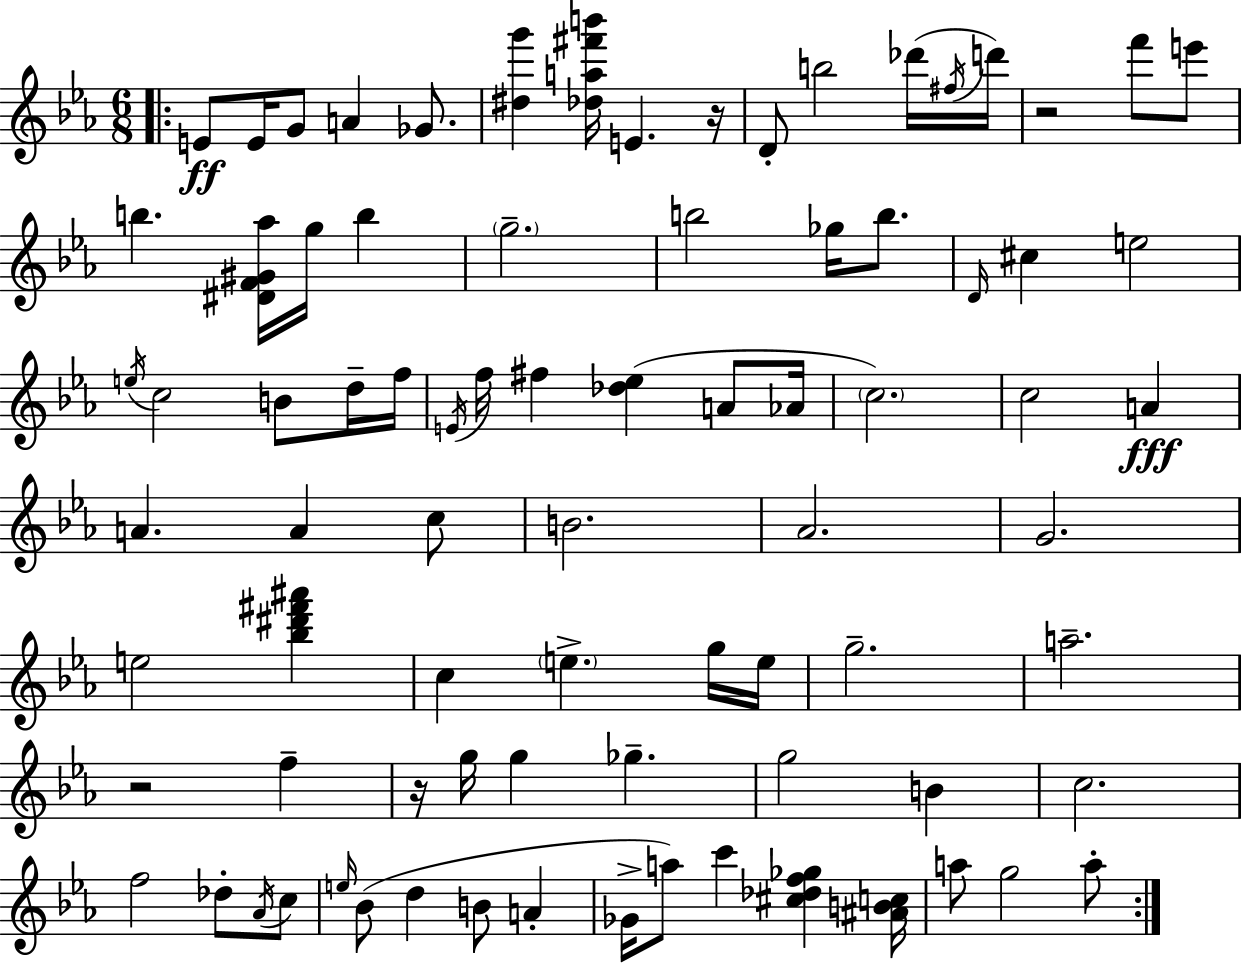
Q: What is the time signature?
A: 6/8